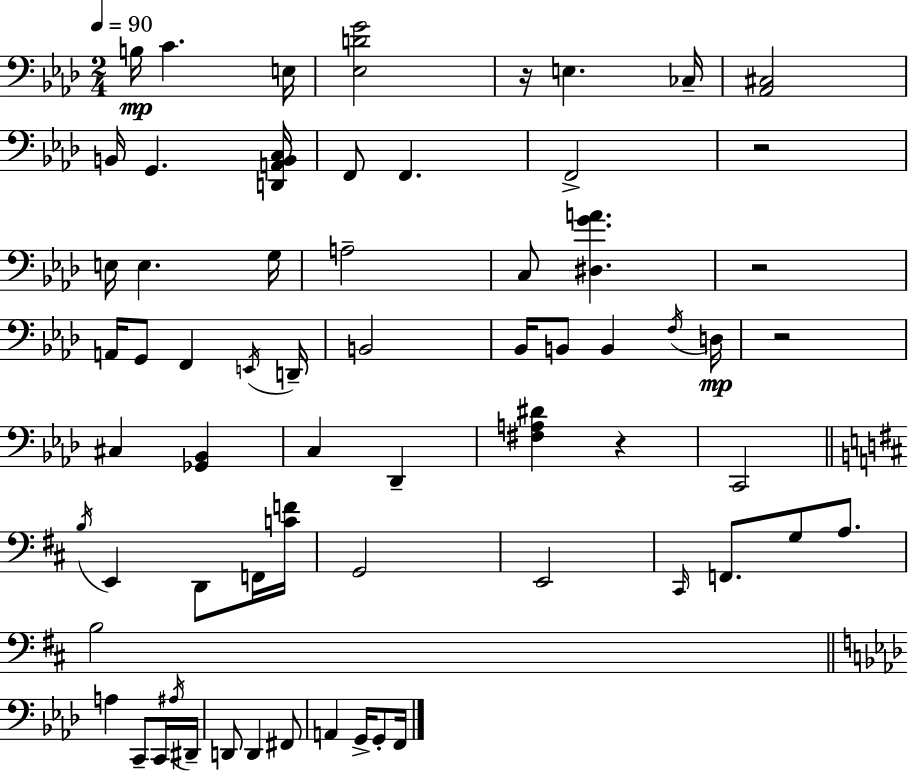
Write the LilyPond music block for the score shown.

{
  \clef bass
  \numericTimeSignature
  \time 2/4
  \key f \minor
  \tempo 4 = 90
  b16\mp c'4. e16 | <ees d' g'>2 | r16 e4. ces16-- | <aes, cis>2 | \break b,16 g,4. <d, a, b, c>16 | f,8 f,4. | f,2-> | r2 | \break e16 e4. g16 | a2-- | c8 <dis g' a'>4. | r2 | \break a,16 g,8 f,4 \acciaccatura { e,16 } d,16-- | b,2 | bes,16 b,8 b,4 \acciaccatura { f16 } d16\mp | r2 | \break cis4 <ges, bes,>4 | c4 des,4-- | <fis a dis'>4 r4 | c,2 | \break \bar "||" \break \key d \major \acciaccatura { b16 } e,4 d,8 f,16 <c' f'>16 | g,2 | e,2 | \grace { cis,16 } f,8. g8 a8. | \break b2 | \bar "||" \break \key aes \major a4 c,8-- c,16 \acciaccatura { ais16 } dis,16-- | d,8 d,4 fis,8 | a,4 g,16-> g,8-. f,16 | \bar "|."
}